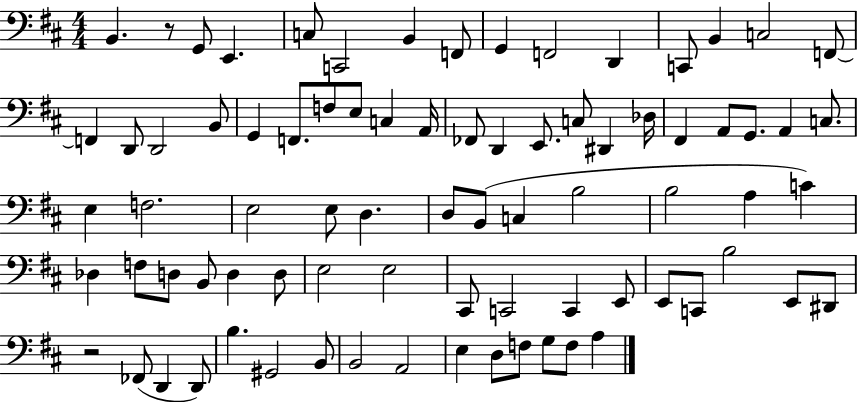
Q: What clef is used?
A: bass